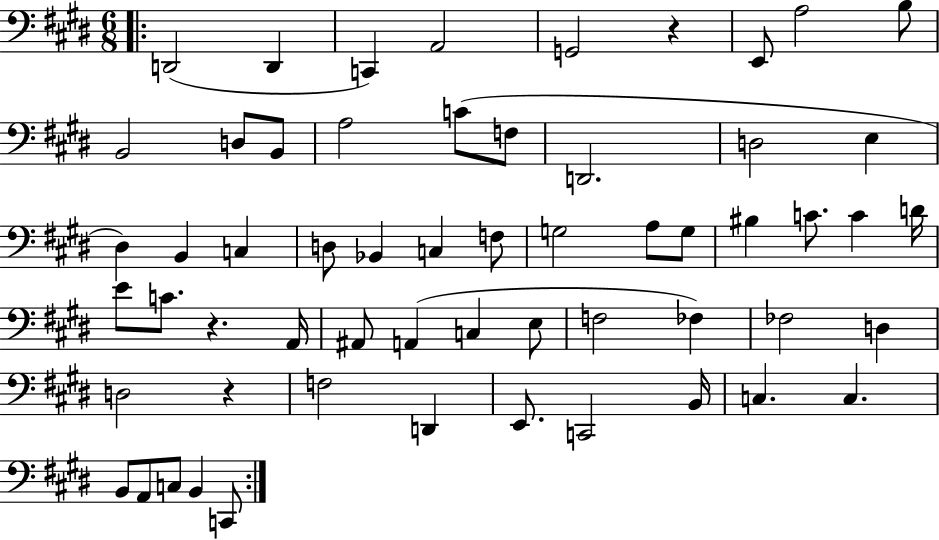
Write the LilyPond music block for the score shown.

{
  \clef bass
  \numericTimeSignature
  \time 6/8
  \key e \major
  \repeat volta 2 { \bar ".|:" d,2( d,4 | c,4) a,2 | g,2 r4 | e,8 a2 b8 | \break b,2 d8 b,8 | a2 c'8( f8 | d,2. | d2 e4 | \break dis4) b,4 c4 | d8 bes,4 c4 f8 | g2 a8 g8 | bis4 c'8. c'4 d'16 | \break e'8 c'8. r4. a,16 | ais,8 a,4( c4 e8 | f2 fes4) | fes2 d4 | \break d2 r4 | f2 d,4 | e,8. c,2 b,16 | c4. c4. | \break b,8 a,8 c8 b,4 c,8 | }
}